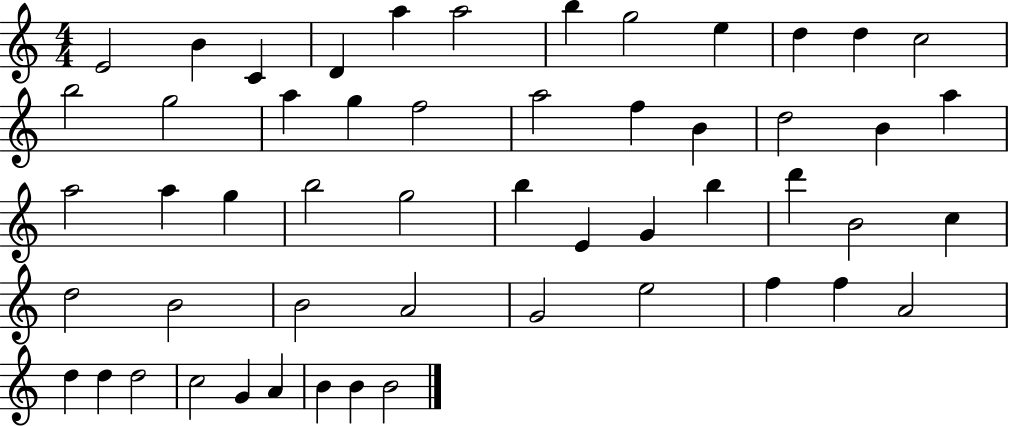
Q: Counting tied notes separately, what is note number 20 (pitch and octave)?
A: B4